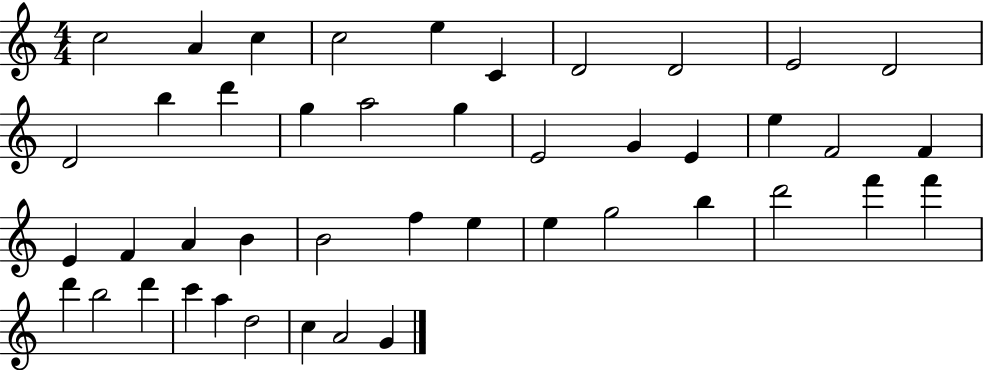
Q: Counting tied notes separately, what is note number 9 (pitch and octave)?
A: E4